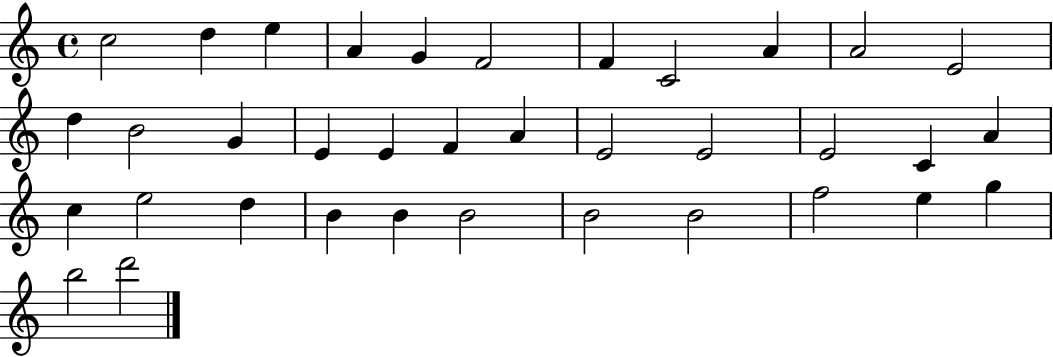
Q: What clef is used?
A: treble